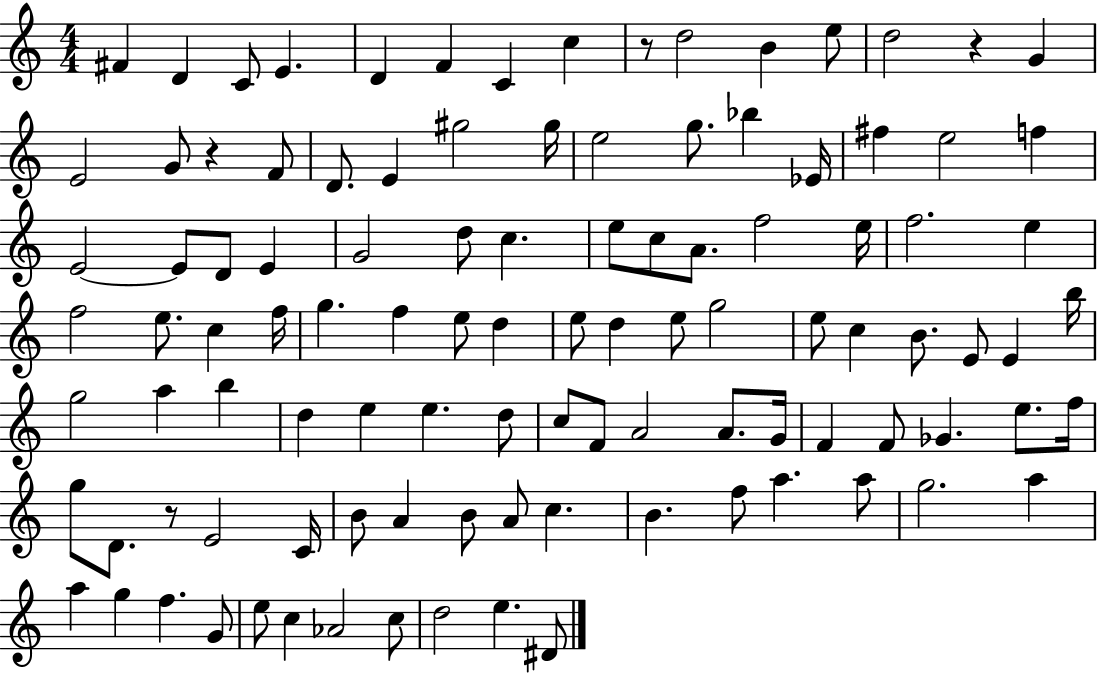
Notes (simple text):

F#4/q D4/q C4/e E4/q. D4/q F4/q C4/q C5/q R/e D5/h B4/q E5/e D5/h R/q G4/q E4/h G4/e R/q F4/e D4/e. E4/q G#5/h G#5/s E5/h G5/e. Bb5/q Eb4/s F#5/q E5/h F5/q E4/h E4/e D4/e E4/q G4/h D5/e C5/q. E5/e C5/e A4/e. F5/h E5/s F5/h. E5/q F5/h E5/e. C5/q F5/s G5/q. F5/q E5/e D5/q E5/e D5/q E5/e G5/h E5/e C5/q B4/e. E4/e E4/q B5/s G5/h A5/q B5/q D5/q E5/q E5/q. D5/e C5/e F4/e A4/h A4/e. G4/s F4/q F4/e Gb4/q. E5/e. F5/s G5/e D4/e. R/e E4/h C4/s B4/e A4/q B4/e A4/e C5/q. B4/q. F5/e A5/q. A5/e G5/h. A5/q A5/q G5/q F5/q. G4/e E5/e C5/q Ab4/h C5/e D5/h E5/q. D#4/e